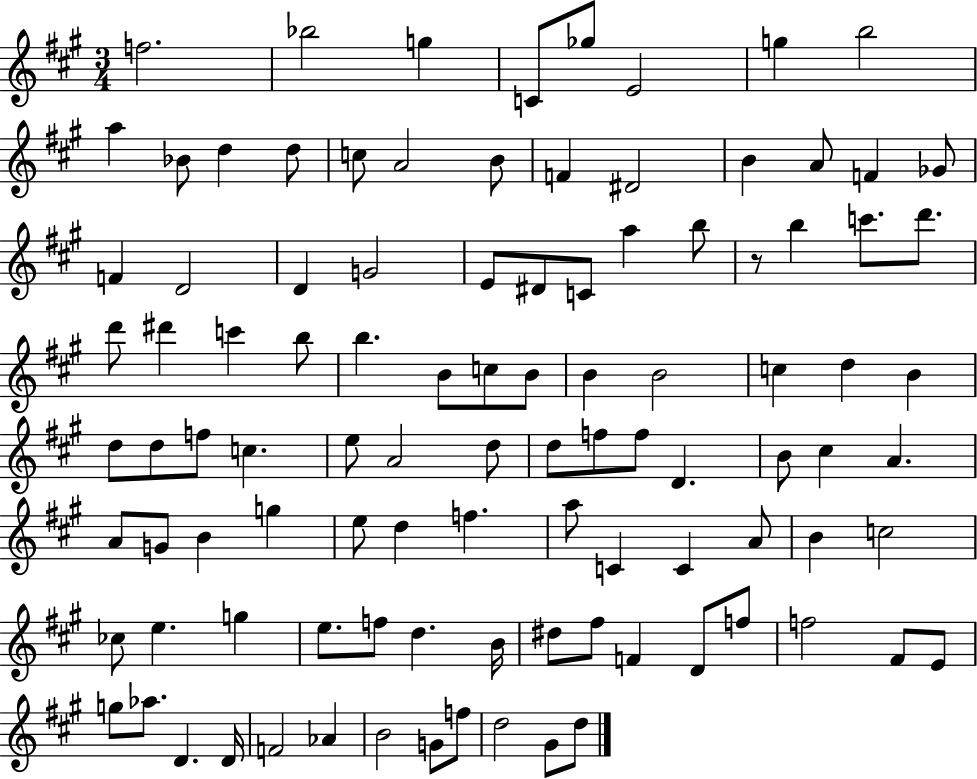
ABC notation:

X:1
T:
M:3/4
L:1/8
K:A
=f6 | _b4 =g2 | =C _g E4 | =g2 b4 |
a2 _B d2 d | =c A4 B | =F2 ^D4 | B2 A =F2 _G |
=F2 D4 | D2 =G4 | E ^D =C a2 b | z b2 =c'3/2 d'3/2 |
d' ^d'2 =c'2 b | b3 B =c B | B2 B4 | =c2 d2 B2 |
d d =f =c3 | e A4 d | d =f =f D3 | B c2 A3 |
A =G B2 =g2 | e d2 =f3 | a =C2 =C2 A | B2 =c4 |
_c e3 =g2 | e3/2 =f d3 B/2 | ^d f =F2 =D =f | =f4 ^F E |
=g _a3/2 D3 D/2 | =F4 _A2 | B4 =G =f | d4 G d |]